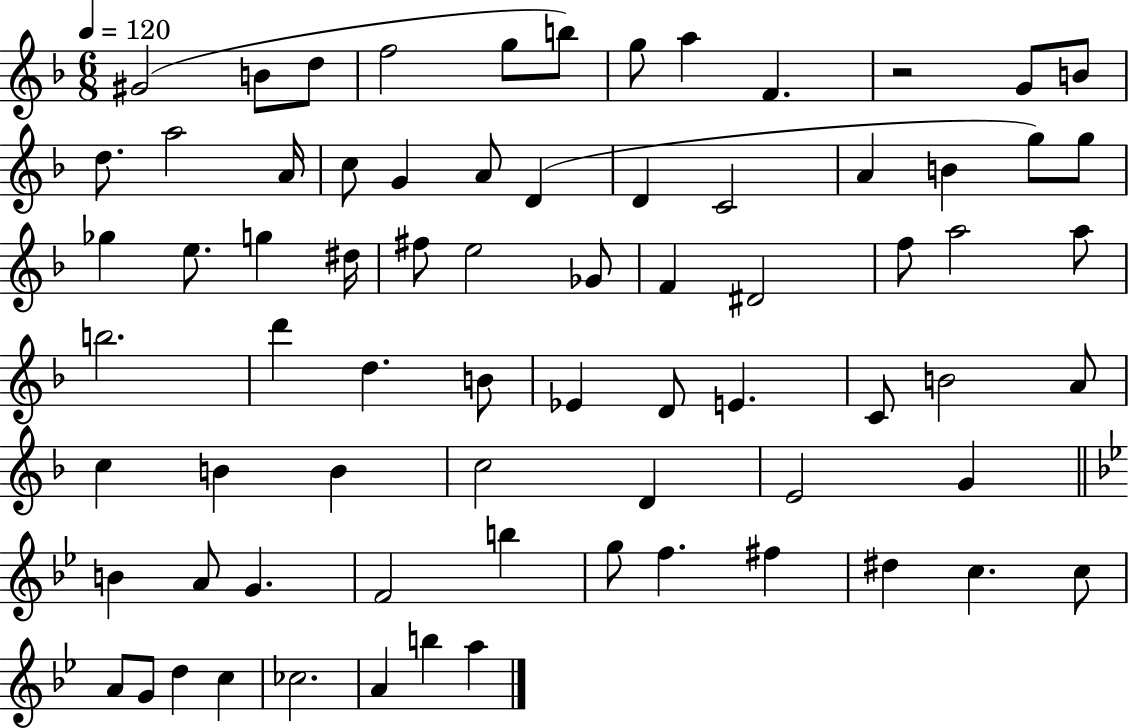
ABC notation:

X:1
T:
M:6/8
L:1/8
Q:1/4=120
K:F
(^G4 =B d | f4 g =b) | g a2 F3 | z4 G =B |
d3/2 a4 A/2 | c G2 A (D2 | D2 C4 | A2 =B2 g) g |
_g2 e3/2 =g2 ^d/2 | ^f e4 _G | F2 ^D4 | f a4 a |
=b6 | d'2 d3 =B | _E2 D =E3 | C =B4 A |
c2 =B2 =B2 | c4 D2 | E4 G2 ||
K:Bb
=B2 A G3 | F4 =b2 | g f3 ^f2 | ^d2 c3 c |
A G d2 c2 | _c6 | A2 =b2 a2 |]